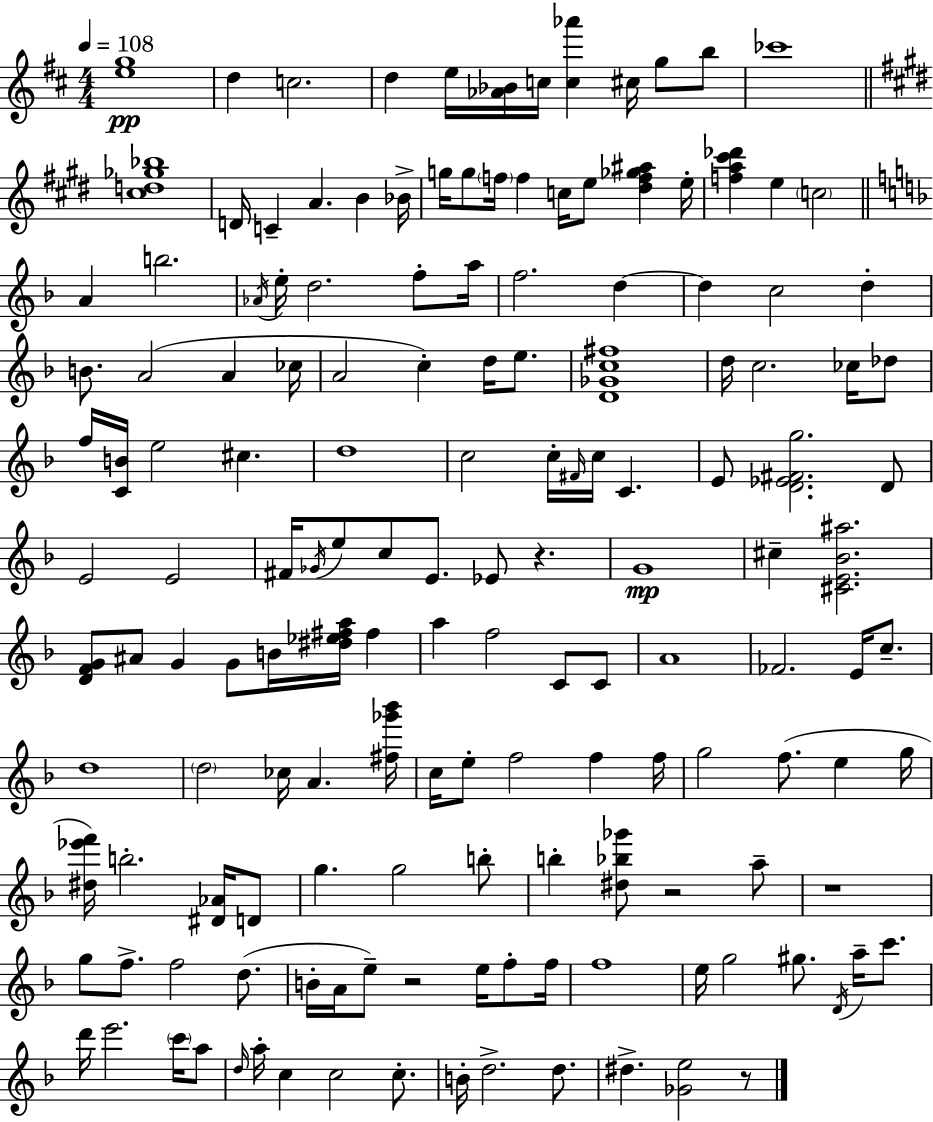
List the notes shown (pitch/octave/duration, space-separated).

[E5,G5]/w D5/q C5/h. D5/q E5/s [Ab4,Bb4]/s C5/s [C5,Ab6]/q C#5/s G5/e B5/e Cb6/w [C#5,D5,Gb5,Bb5]/w D4/s C4/q A4/q. B4/q Bb4/s G5/s G5/e F5/s F5/q C5/s E5/e [D#5,F5,Gb5,A#5]/q E5/s [F5,A5,C#6,Db6]/q E5/q C5/h A4/q B5/h. {Ab4/s} E5/s D5/h. F5/e A5/s F5/h. D5/q D5/q C5/h D5/q B4/e. A4/h A4/q Cb5/s A4/h C5/q D5/s E5/e. [D4,Gb4,C5,F#5]/w D5/s C5/h. Cb5/s Db5/e F5/s [C4,B4]/s E5/h C#5/q. D5/w C5/h C5/s {F#4/s} C5/s C4/q. E4/e [D4,Eb4,F#4,G5]/h. D4/e E4/h E4/h F#4/s {Gb4/s} E5/e C5/e E4/e. Eb4/e R/q. G4/w C#5/q [C#4,E4,Bb4,A#5]/h. [D4,F4,G4]/e A#4/e G4/q G4/e B4/s [D#5,Eb5,F#5,A5]/s F#5/q A5/q F5/h C4/e C4/e A4/w Fb4/h. E4/s C5/e. D5/w D5/h Cb5/s A4/q. [F#5,Gb6,Bb6]/s C5/s E5/e F5/h F5/q F5/s G5/h F5/e. E5/q G5/s [D#5,Eb6,F6]/s B5/h. [D#4,Ab4]/s D4/e G5/q. G5/h B5/e B5/q [D#5,Bb5,Gb6]/e R/h A5/e R/w G5/e F5/e. F5/h D5/e. B4/s A4/s E5/e R/h E5/s F5/e F5/s F5/w E5/s G5/h G#5/e. {D4/s} A5/s C6/e. D6/s E6/h. C6/s A5/e {D5/s} A5/s C5/q C5/h C5/e. B4/s D5/h. D5/e. D#5/q. [Gb4,E5]/h R/e